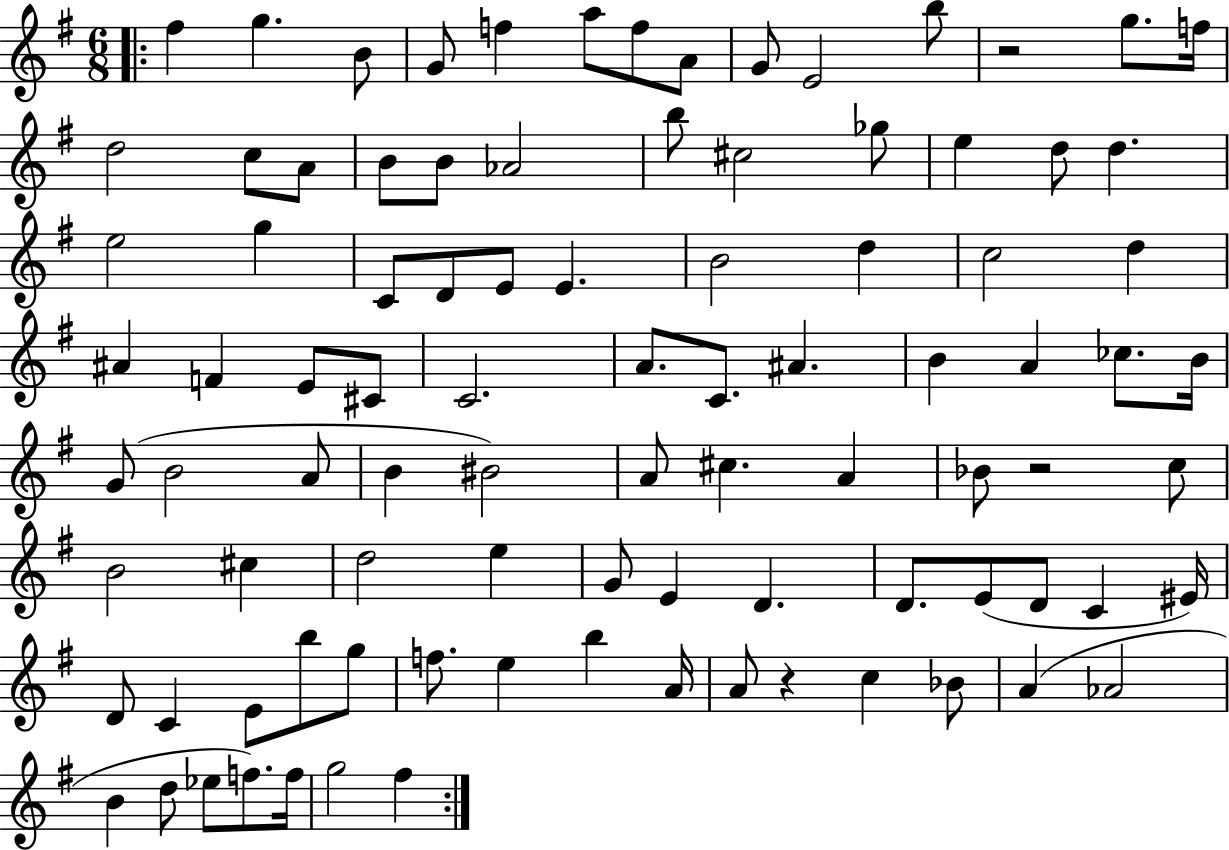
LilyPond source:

{
  \clef treble
  \numericTimeSignature
  \time 6/8
  \key g \major
  \repeat volta 2 { \bar ".|:" fis''4 g''4. b'8 | g'8 f''4 a''8 f''8 a'8 | g'8 e'2 b''8 | r2 g''8. f''16 | \break d''2 c''8 a'8 | b'8 b'8 aes'2 | b''8 cis''2 ges''8 | e''4 d''8 d''4. | \break e''2 g''4 | c'8 d'8 e'8 e'4. | b'2 d''4 | c''2 d''4 | \break ais'4 f'4 e'8 cis'8 | c'2. | a'8. c'8. ais'4. | b'4 a'4 ces''8. b'16 | \break g'8( b'2 a'8 | b'4 bis'2) | a'8 cis''4. a'4 | bes'8 r2 c''8 | \break b'2 cis''4 | d''2 e''4 | g'8 e'4 d'4. | d'8. e'8( d'8 c'4 eis'16) | \break d'8 c'4 e'8 b''8 g''8 | f''8. e''4 b''4 a'16 | a'8 r4 c''4 bes'8 | a'4( aes'2 | \break b'4 d''8 ees''8 f''8.) f''16 | g''2 fis''4 | }
}